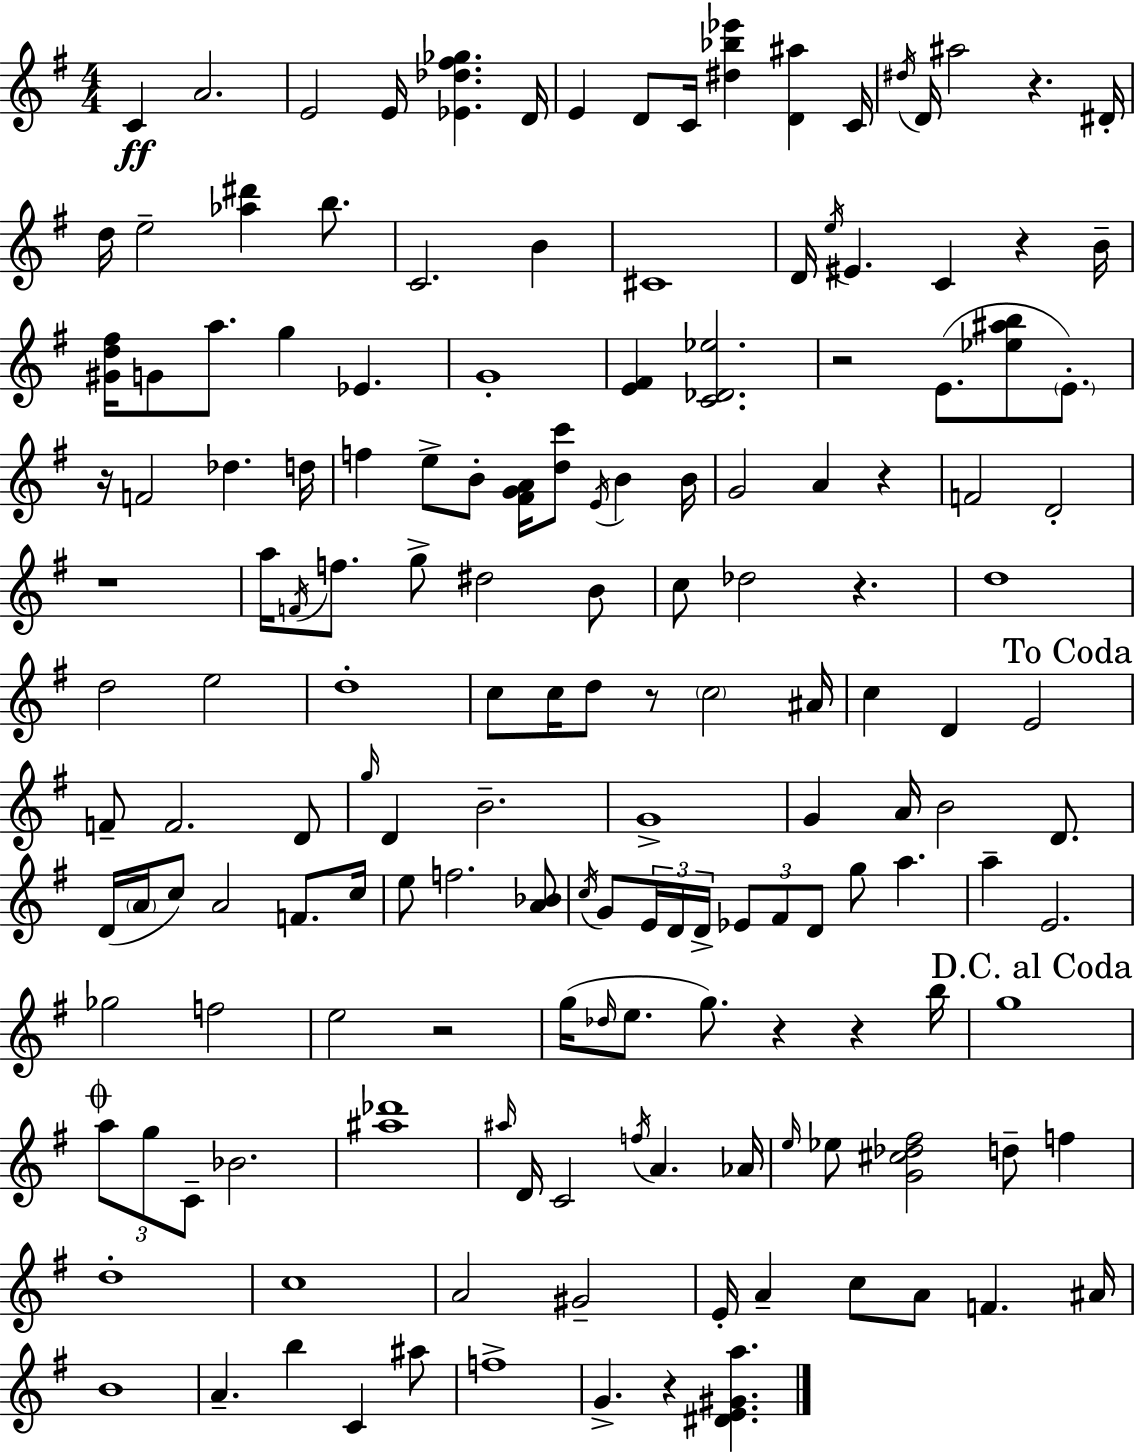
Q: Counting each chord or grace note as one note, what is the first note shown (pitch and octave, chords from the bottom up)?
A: C4